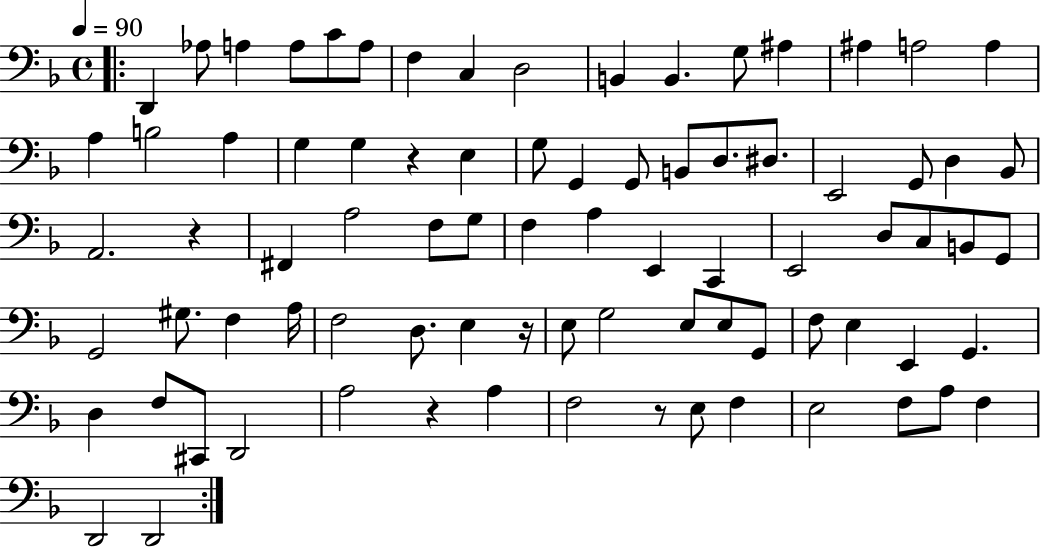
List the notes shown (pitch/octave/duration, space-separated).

D2/q Ab3/e A3/q A3/e C4/e A3/e F3/q C3/q D3/h B2/q B2/q. G3/e A#3/q A#3/q A3/h A3/q A3/q B3/h A3/q G3/q G3/q R/q E3/q G3/e G2/q G2/e B2/e D3/e. D#3/e. E2/h G2/e D3/q Bb2/e A2/h. R/q F#2/q A3/h F3/e G3/e F3/q A3/q E2/q C2/q E2/h D3/e C3/e B2/e G2/e G2/h G#3/e. F3/q A3/s F3/h D3/e. E3/q R/s E3/e G3/h E3/e E3/e G2/e F3/e E3/q E2/q G2/q. D3/q F3/e C#2/e D2/h A3/h R/q A3/q F3/h R/e E3/e F3/q E3/h F3/e A3/e F3/q D2/h D2/h